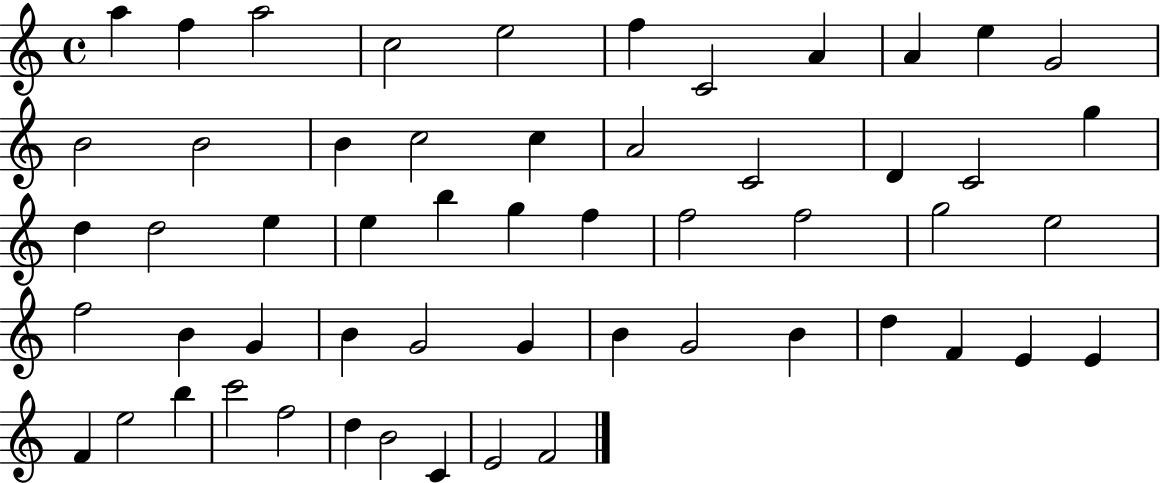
A5/q F5/q A5/h C5/h E5/h F5/q C4/h A4/q A4/q E5/q G4/h B4/h B4/h B4/q C5/h C5/q A4/h C4/h D4/q C4/h G5/q D5/q D5/h E5/q E5/q B5/q G5/q F5/q F5/h F5/h G5/h E5/h F5/h B4/q G4/q B4/q G4/h G4/q B4/q G4/h B4/q D5/q F4/q E4/q E4/q F4/q E5/h B5/q C6/h F5/h D5/q B4/h C4/q E4/h F4/h